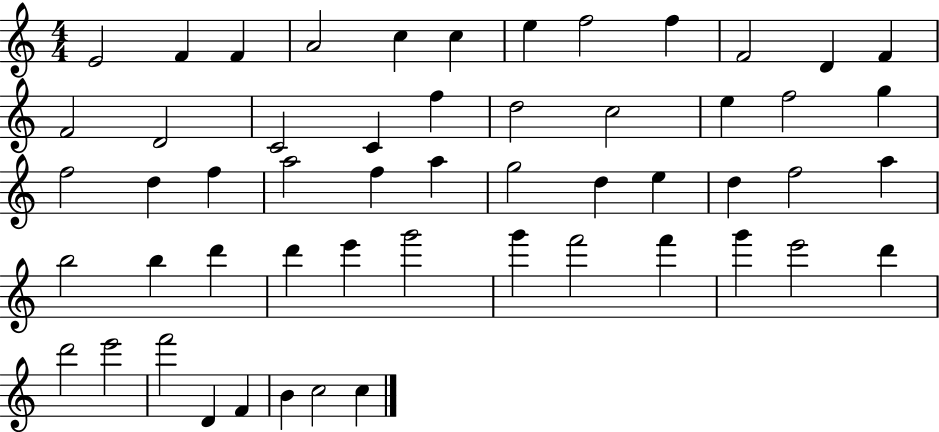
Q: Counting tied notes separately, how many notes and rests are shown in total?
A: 54